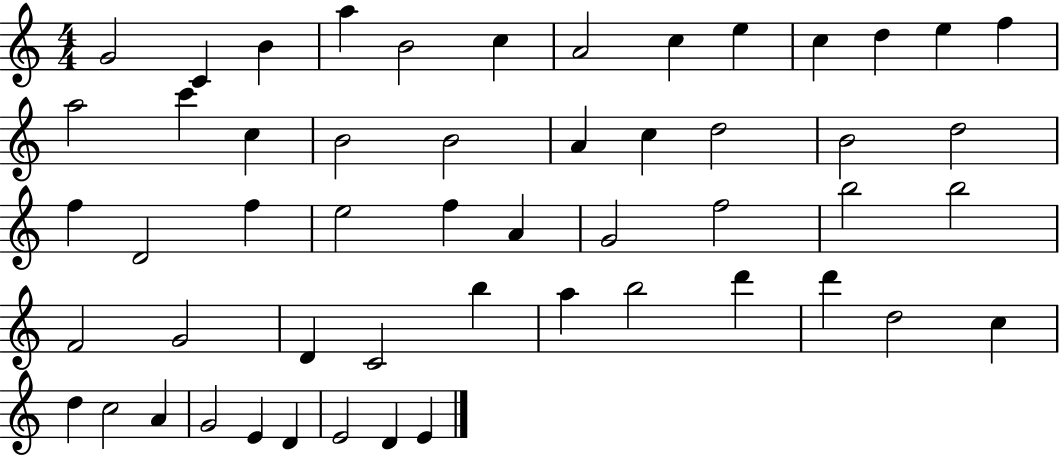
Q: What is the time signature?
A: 4/4